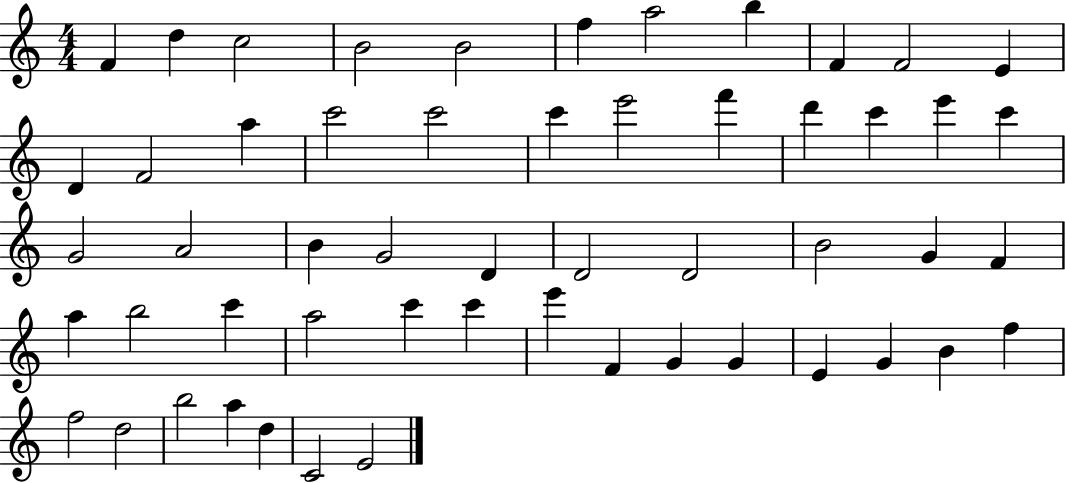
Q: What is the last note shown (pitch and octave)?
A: E4